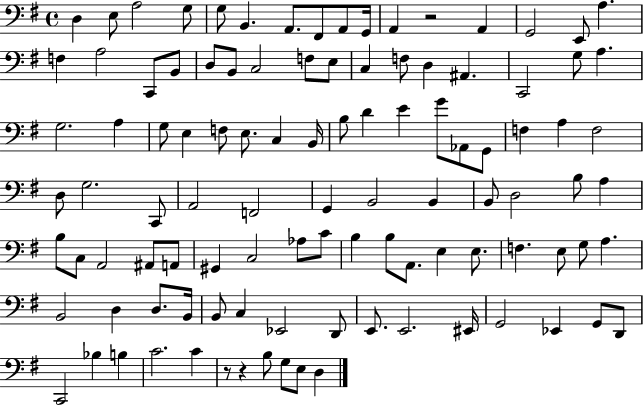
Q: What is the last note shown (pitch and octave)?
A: D3